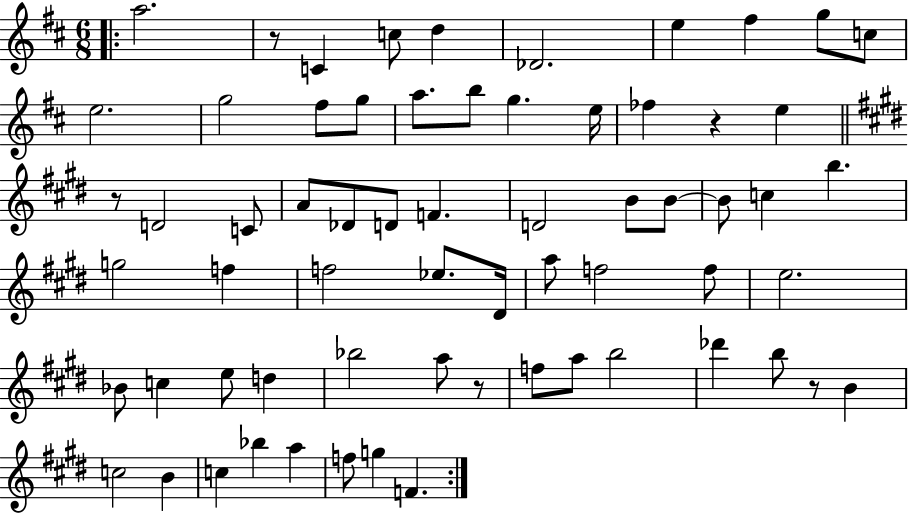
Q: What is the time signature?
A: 6/8